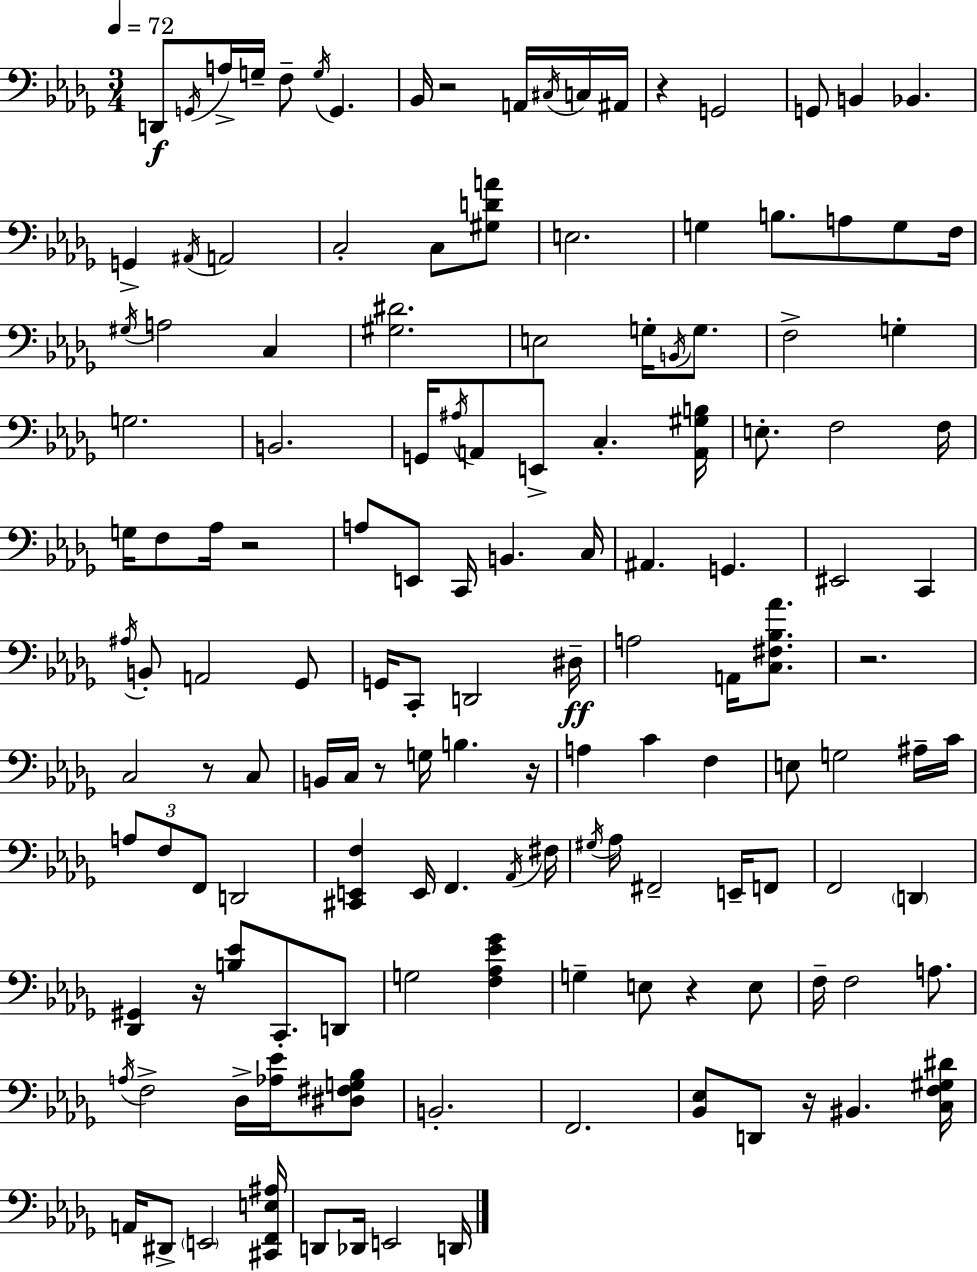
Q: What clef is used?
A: bass